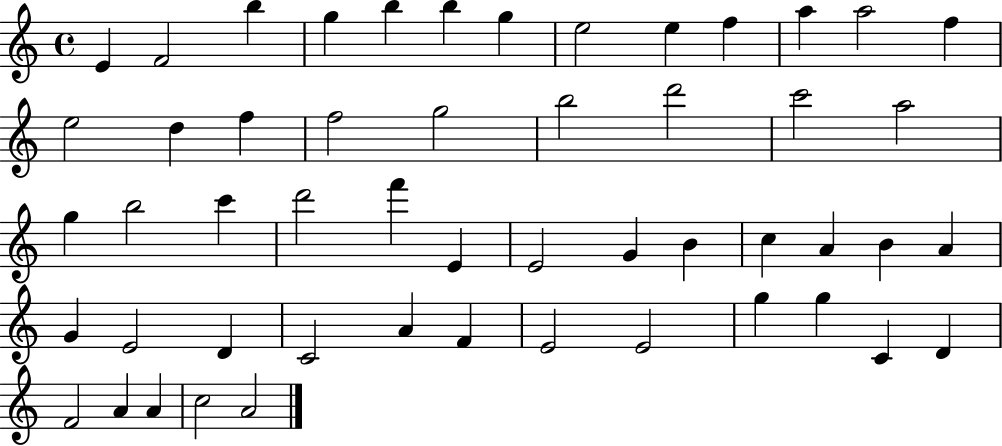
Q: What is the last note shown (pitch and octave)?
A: A4